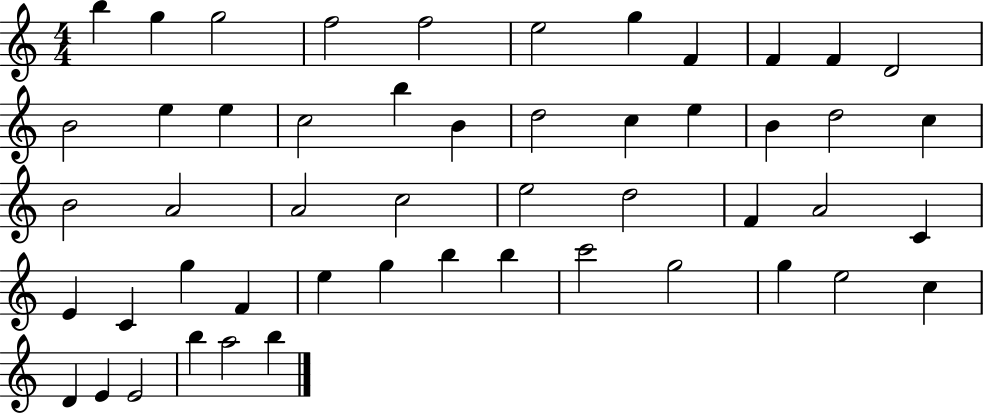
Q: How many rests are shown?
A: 0